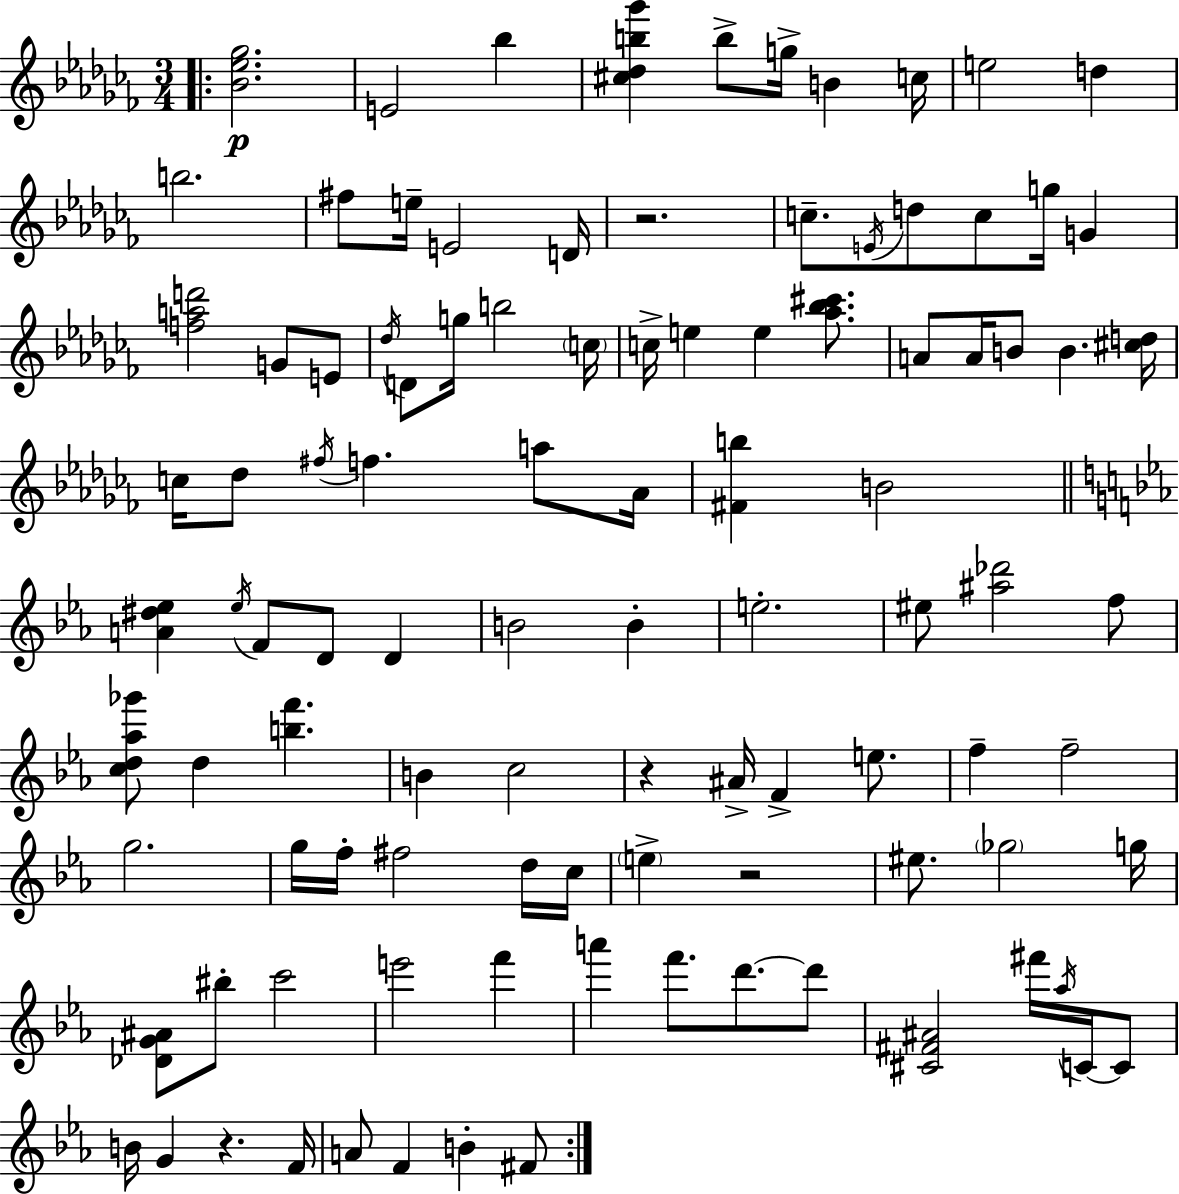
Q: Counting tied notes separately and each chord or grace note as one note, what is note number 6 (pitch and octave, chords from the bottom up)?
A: G5